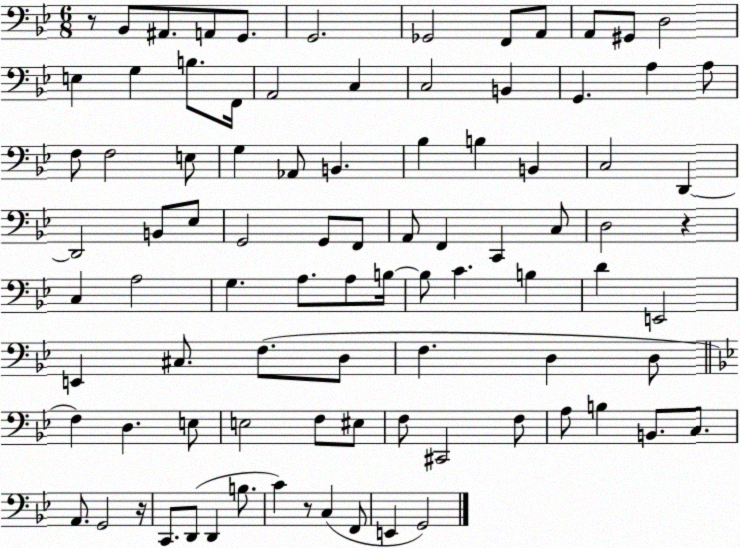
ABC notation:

X:1
T:
M:6/8
L:1/8
K:Bb clef=bass
z B,, ^A,,3/2 =A,, G,,3/2 | G,,6 | _G,,4 F,, A,, | A,, ^G,, D,4 |
=E,2 G,2 =B,3/2 F,,/2 | A,,4 C,2 | C,4 =B,,2 | G,,3 A,2 A, |
F, F,4 =E, | G,2 _A,, =B,,3 | B,2 =B,2 =B,,2 | C,4 D,,2- |
D,,4 =B,, E, | G,,4 G,, F,, | A,, F,,2 C,,2 C, | D,4 z2 |
C,2 A,4 | G,3 A,3/2 A, =B,/2- | =B, C3 =B,2 | D2 =E,,4 |
=E,,2 ^C,3/2 (F,3/2 D, | F,3 D,2 D, ||
K:Bb clef=bass
F,2) D,3 =E, | =E,4 F, ^E, | F, ^C,,4 F, | A, =B,2 =B,,3/2 C,3/2 |
A,,3/2 G,,4 z/2 | C,,3/2 (D,, D,,2 =B,3/2 | C2) z (C,2 F,, | =E,,2 G,,4) |]